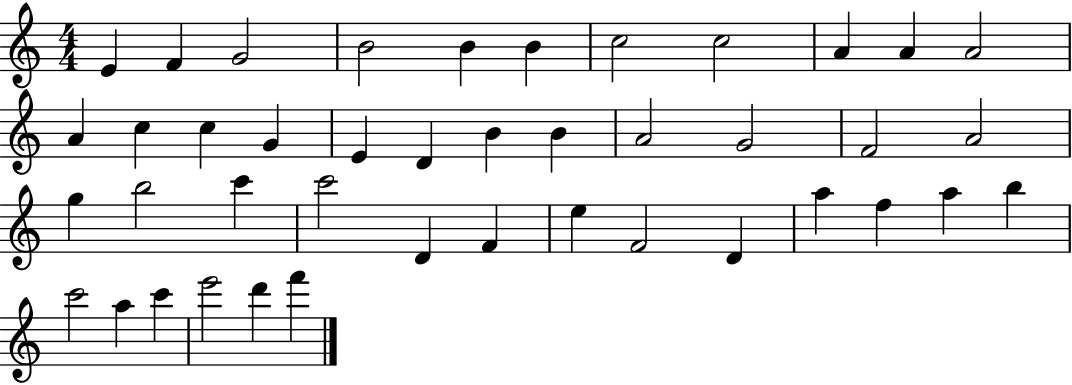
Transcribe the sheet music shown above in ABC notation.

X:1
T:
M:4/4
L:1/8
K:C
E2 F2 G4 | B4 B2 B2 | c4 c4 | A2 A2 A4 |
A2 c2 c2 G2 | E2 D2 B2 B2 | A4 G4 | F4 A4 |
g2 b4 c'2 | c'4 D2 F2 | e2 F4 D2 | a2 f2 a2 b2 |
c'4 a2 c'2 | e'4 d'2 f'2 |]